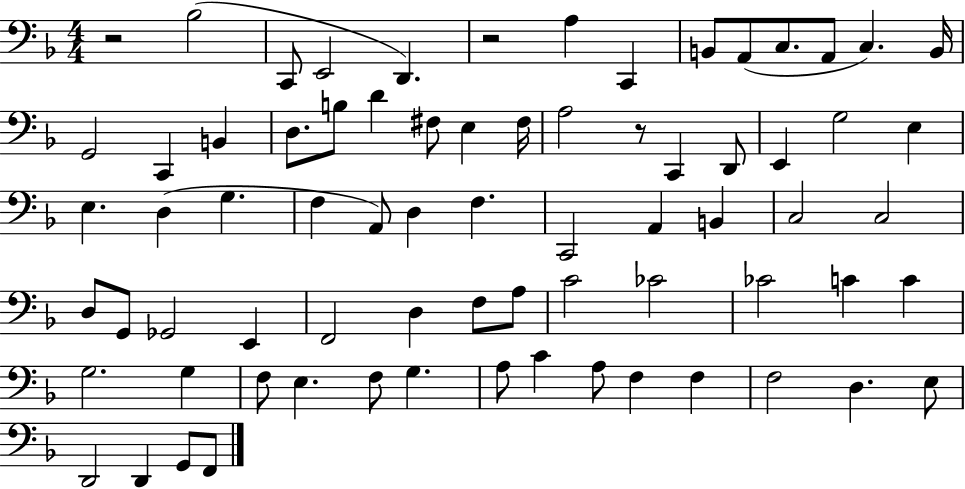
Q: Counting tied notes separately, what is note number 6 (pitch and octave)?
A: C2